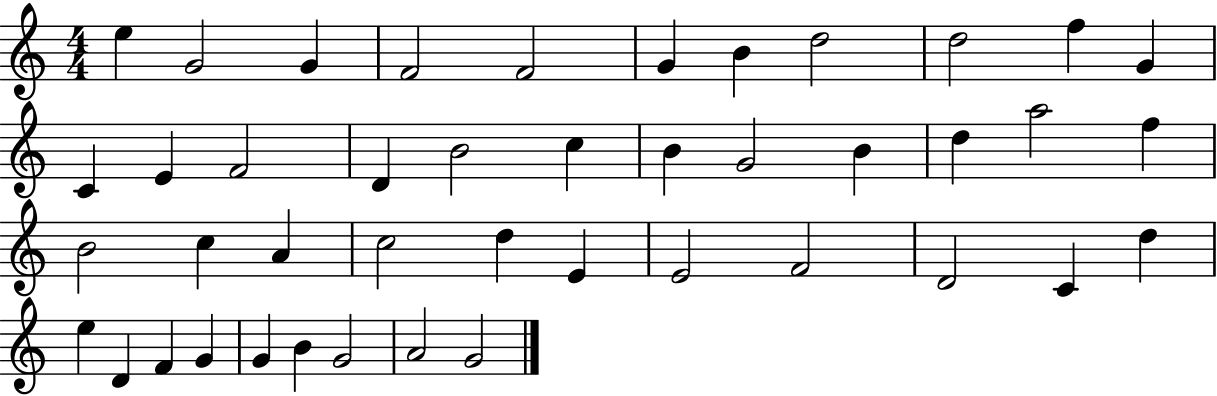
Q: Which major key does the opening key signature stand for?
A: C major